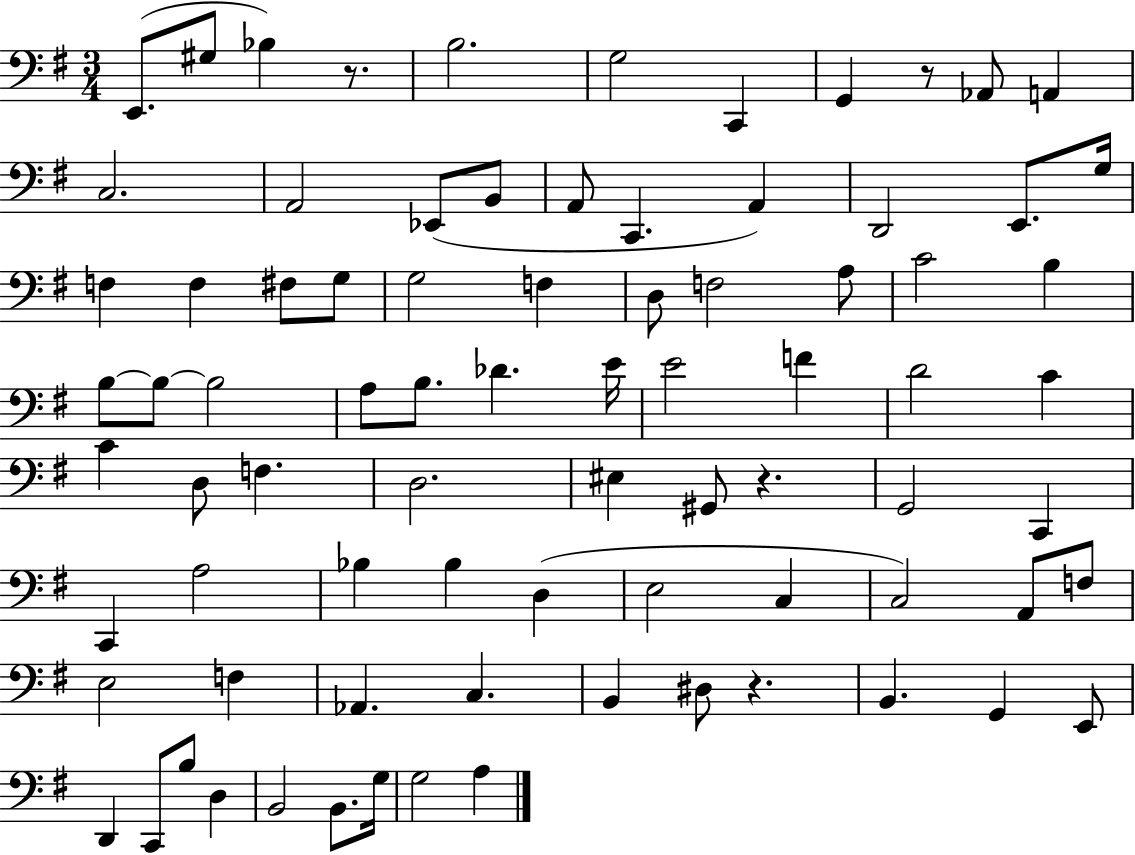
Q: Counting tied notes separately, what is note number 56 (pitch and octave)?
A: C3